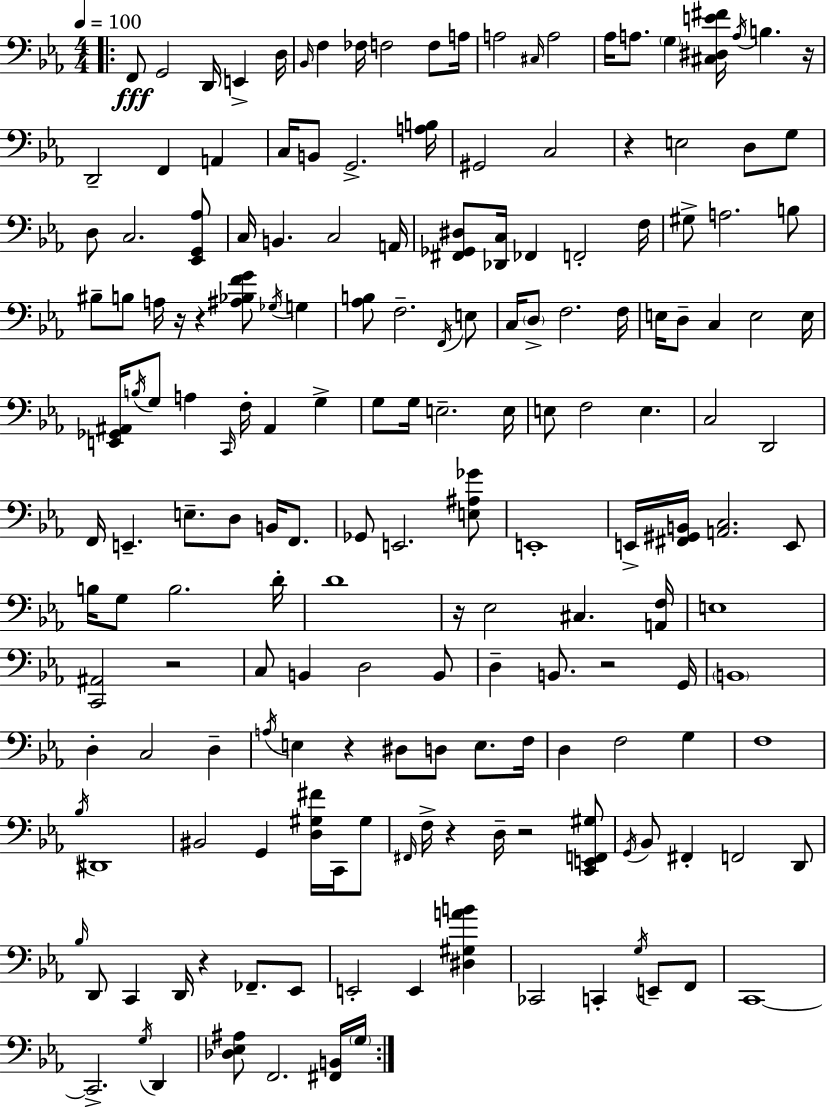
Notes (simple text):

F2/e G2/h D2/s E2/q D3/s {Bb2/s} F3/q Fb3/s F3/h F3/e A3/s A3/h {C#3/s} A3/h Ab3/s A3/e. G3/q [C#3,D#3,E4,F#4]/s {A3/s} B3/q. R/s D2/h F2/q A2/q C3/s B2/e G2/h. [A3,B3]/s G#2/h C3/h R/q E3/h D3/e G3/e D3/e C3/h. [Eb2,G2,Ab3]/e C3/s B2/q. C3/h A2/s [F#2,Gb2,D#3]/e [Db2,C3]/s Fb2/q F2/h F3/s G#3/e A3/h. B3/e B#3/e B3/e A3/s R/s R/q [A#3,Bb3,F4,G4]/e {Gb3/s} G3/q [Ab3,B3]/e F3/h. {F2/s} E3/e C3/s D3/e F3/h. F3/s E3/s D3/e C3/q E3/h E3/s [E2,Gb2,A#2]/s {B3/s} G3/e A3/q {C2/s} F3/s A#2/q G3/q G3/e G3/s E3/h. E3/s E3/e F3/h E3/q. C3/h D2/h F2/s E2/q. E3/e. D3/e B2/s F2/e. Gb2/e E2/h. [E3,A#3,Gb4]/e E2/w E2/s [F#2,G#2,B2]/s [A2,C3]/h. E2/e B3/s G3/e B3/h. D4/s D4/w R/s Eb3/h C#3/q. [A2,F3]/s E3/w [C2,A#2]/h R/h C3/e B2/q D3/h B2/e D3/q B2/e. R/h G2/s B2/w D3/q C3/h D3/q {A3/s} E3/q R/q D#3/e D3/e E3/e. F3/s D3/q F3/h G3/q F3/w {Bb3/s} D#2/w B#2/h G2/q [D3,G#3,F#4]/s C2/s G#3/e {F#2/s} F3/s R/q D3/s R/h [C2,E2,F2,G#3]/e {G2/s} Bb2/e F#2/q F2/h D2/e {Bb3/s} D2/e C2/q D2/s R/q Fb2/e. Eb2/e E2/h E2/q [D#3,G#3,A4,B4]/q Cb2/h C2/q {G3/s} E2/e F2/e C2/w C2/h. {G3/s} D2/q [Db3,Eb3,A#3]/e F2/h. [F#2,B2]/s G3/s